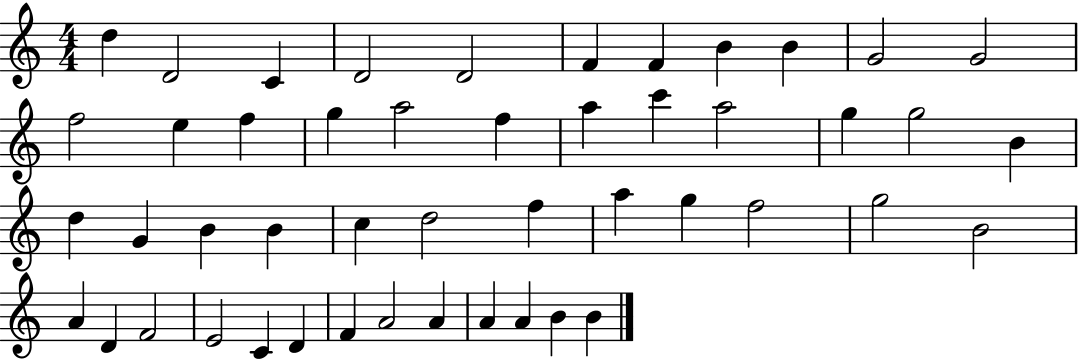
X:1
T:
M:4/4
L:1/8
K:C
d2 D4 C2 | D4 D4 | F2 F2 B2 B2 | G4 G4 |
f4 e2 f2 | g2 a4 f2 | a2 c'2 a4 | g2 g4 B2 |
d2 G2 B2 B2 | c2 d4 f2 | a2 g2 f4 | g4 B4 |
A2 D2 F4 | E4 C2 D2 | F2 A4 A2 | A2 A2 B2 B2 |]